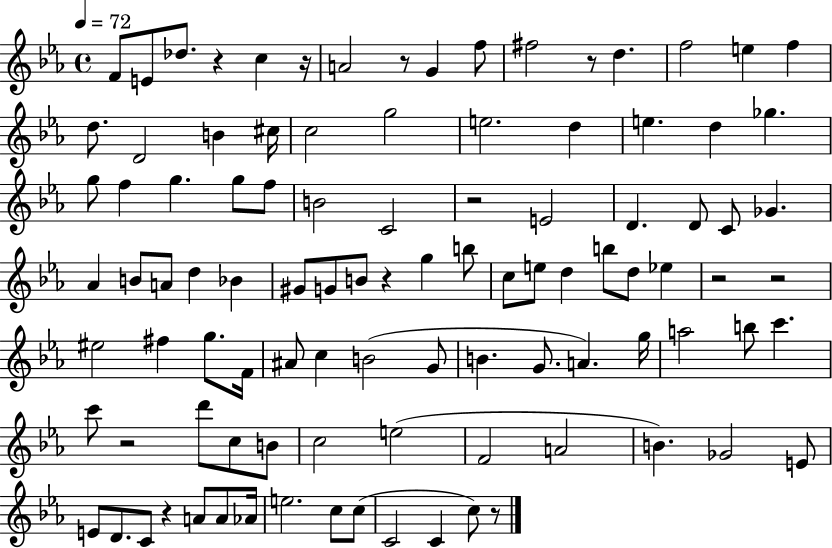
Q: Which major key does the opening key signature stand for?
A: Eb major